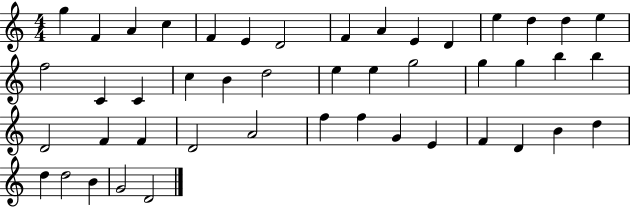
X:1
T:
M:4/4
L:1/8
K:C
g2 F2 A2 c2 | F2 E2 D4 | F2 A2 E2 D2 | e2 d2 d2 e2 |
f4 C2 C2 | c2 B2 d4 | e2 e2 g4 | g2 g2 b2 b2 |
D4 F2 F2 | D4 A4 | f2 f2 G2 E2 | F2 D2 B2 d2 |
d2 d4 B2 | G4 D4 |]